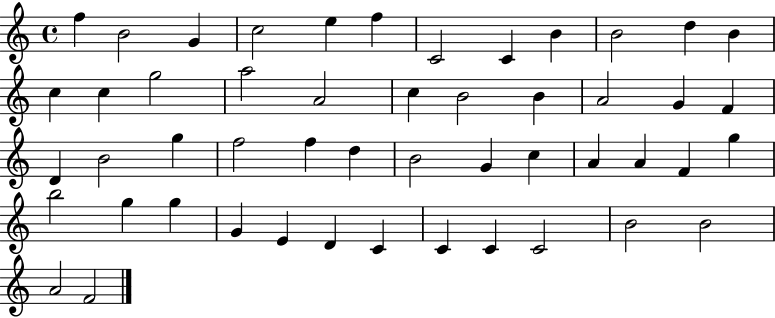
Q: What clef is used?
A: treble